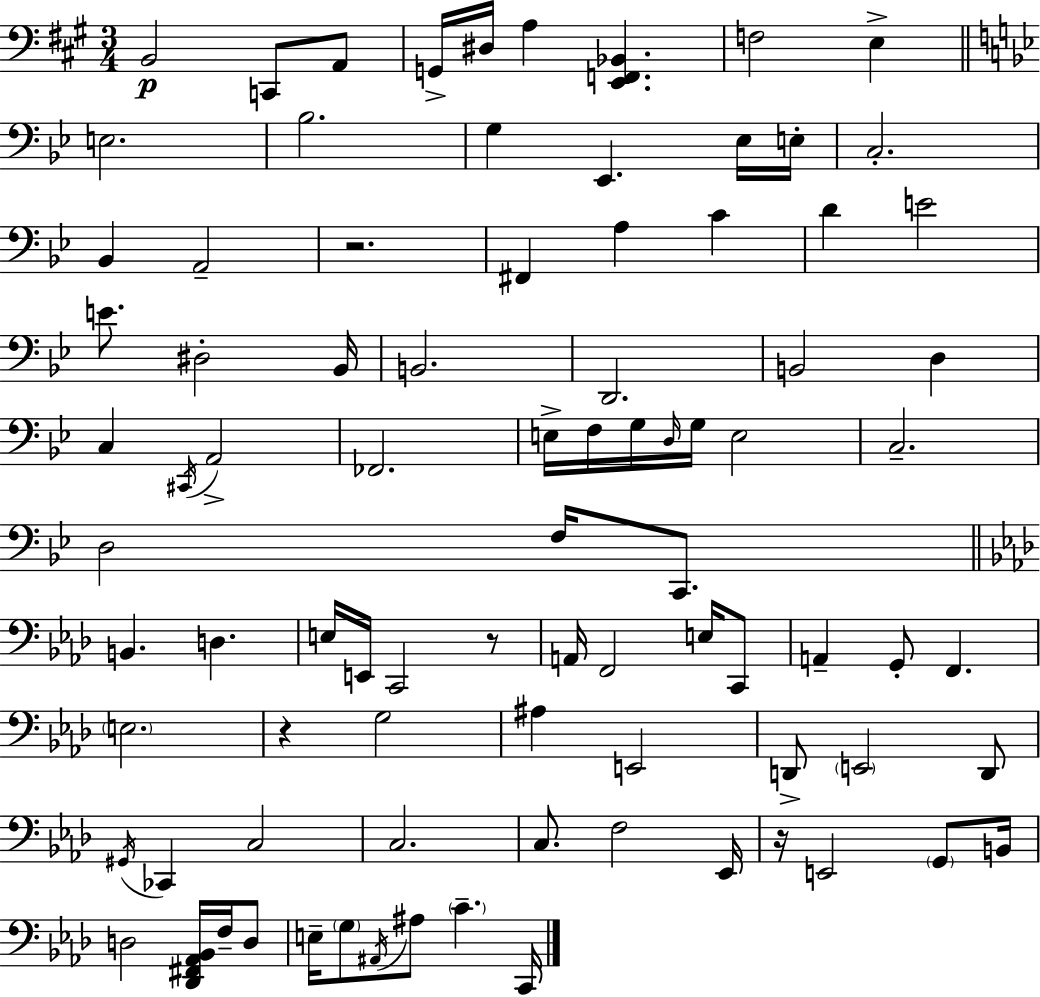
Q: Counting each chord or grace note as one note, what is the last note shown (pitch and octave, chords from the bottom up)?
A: C2